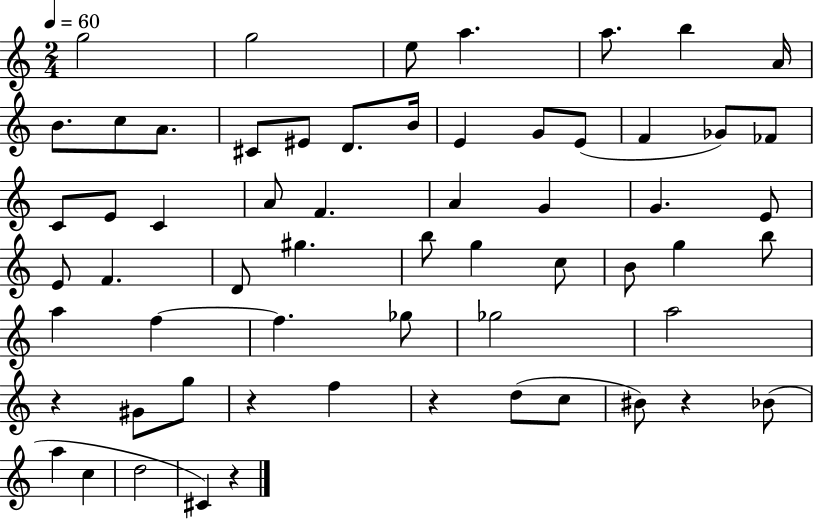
G5/h G5/h E5/e A5/q. A5/e. B5/q A4/s B4/e. C5/e A4/e. C#4/e E#4/e D4/e. B4/s E4/q G4/e E4/e F4/q Gb4/e Fb4/e C4/e E4/e C4/q A4/e F4/q. A4/q G4/q G4/q. E4/e E4/e F4/q. D4/e G#5/q. B5/e G5/q C5/e B4/e G5/q B5/e A5/q F5/q F5/q. Gb5/e Gb5/h A5/h R/q G#4/e G5/e R/q F5/q R/q D5/e C5/e B#4/e R/q Bb4/e A5/q C5/q D5/h C#4/q R/q